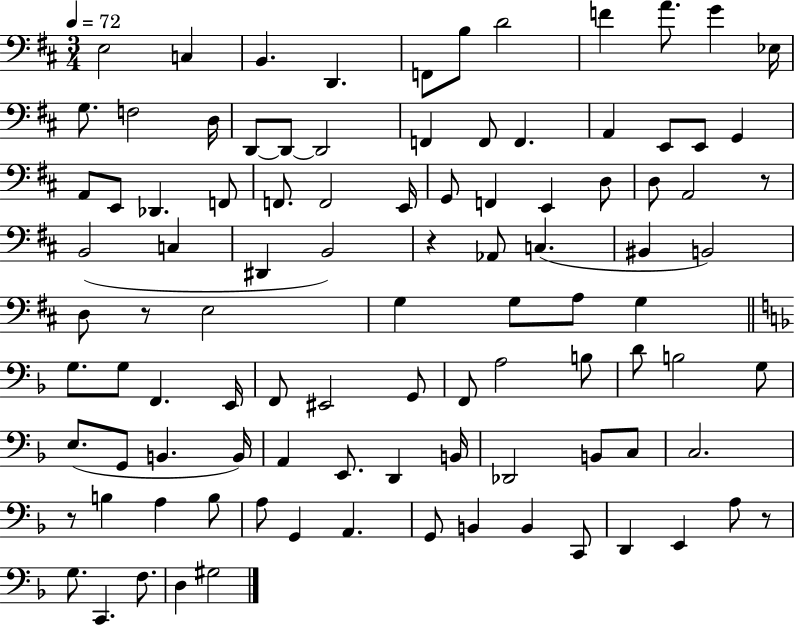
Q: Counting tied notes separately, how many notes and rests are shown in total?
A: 99